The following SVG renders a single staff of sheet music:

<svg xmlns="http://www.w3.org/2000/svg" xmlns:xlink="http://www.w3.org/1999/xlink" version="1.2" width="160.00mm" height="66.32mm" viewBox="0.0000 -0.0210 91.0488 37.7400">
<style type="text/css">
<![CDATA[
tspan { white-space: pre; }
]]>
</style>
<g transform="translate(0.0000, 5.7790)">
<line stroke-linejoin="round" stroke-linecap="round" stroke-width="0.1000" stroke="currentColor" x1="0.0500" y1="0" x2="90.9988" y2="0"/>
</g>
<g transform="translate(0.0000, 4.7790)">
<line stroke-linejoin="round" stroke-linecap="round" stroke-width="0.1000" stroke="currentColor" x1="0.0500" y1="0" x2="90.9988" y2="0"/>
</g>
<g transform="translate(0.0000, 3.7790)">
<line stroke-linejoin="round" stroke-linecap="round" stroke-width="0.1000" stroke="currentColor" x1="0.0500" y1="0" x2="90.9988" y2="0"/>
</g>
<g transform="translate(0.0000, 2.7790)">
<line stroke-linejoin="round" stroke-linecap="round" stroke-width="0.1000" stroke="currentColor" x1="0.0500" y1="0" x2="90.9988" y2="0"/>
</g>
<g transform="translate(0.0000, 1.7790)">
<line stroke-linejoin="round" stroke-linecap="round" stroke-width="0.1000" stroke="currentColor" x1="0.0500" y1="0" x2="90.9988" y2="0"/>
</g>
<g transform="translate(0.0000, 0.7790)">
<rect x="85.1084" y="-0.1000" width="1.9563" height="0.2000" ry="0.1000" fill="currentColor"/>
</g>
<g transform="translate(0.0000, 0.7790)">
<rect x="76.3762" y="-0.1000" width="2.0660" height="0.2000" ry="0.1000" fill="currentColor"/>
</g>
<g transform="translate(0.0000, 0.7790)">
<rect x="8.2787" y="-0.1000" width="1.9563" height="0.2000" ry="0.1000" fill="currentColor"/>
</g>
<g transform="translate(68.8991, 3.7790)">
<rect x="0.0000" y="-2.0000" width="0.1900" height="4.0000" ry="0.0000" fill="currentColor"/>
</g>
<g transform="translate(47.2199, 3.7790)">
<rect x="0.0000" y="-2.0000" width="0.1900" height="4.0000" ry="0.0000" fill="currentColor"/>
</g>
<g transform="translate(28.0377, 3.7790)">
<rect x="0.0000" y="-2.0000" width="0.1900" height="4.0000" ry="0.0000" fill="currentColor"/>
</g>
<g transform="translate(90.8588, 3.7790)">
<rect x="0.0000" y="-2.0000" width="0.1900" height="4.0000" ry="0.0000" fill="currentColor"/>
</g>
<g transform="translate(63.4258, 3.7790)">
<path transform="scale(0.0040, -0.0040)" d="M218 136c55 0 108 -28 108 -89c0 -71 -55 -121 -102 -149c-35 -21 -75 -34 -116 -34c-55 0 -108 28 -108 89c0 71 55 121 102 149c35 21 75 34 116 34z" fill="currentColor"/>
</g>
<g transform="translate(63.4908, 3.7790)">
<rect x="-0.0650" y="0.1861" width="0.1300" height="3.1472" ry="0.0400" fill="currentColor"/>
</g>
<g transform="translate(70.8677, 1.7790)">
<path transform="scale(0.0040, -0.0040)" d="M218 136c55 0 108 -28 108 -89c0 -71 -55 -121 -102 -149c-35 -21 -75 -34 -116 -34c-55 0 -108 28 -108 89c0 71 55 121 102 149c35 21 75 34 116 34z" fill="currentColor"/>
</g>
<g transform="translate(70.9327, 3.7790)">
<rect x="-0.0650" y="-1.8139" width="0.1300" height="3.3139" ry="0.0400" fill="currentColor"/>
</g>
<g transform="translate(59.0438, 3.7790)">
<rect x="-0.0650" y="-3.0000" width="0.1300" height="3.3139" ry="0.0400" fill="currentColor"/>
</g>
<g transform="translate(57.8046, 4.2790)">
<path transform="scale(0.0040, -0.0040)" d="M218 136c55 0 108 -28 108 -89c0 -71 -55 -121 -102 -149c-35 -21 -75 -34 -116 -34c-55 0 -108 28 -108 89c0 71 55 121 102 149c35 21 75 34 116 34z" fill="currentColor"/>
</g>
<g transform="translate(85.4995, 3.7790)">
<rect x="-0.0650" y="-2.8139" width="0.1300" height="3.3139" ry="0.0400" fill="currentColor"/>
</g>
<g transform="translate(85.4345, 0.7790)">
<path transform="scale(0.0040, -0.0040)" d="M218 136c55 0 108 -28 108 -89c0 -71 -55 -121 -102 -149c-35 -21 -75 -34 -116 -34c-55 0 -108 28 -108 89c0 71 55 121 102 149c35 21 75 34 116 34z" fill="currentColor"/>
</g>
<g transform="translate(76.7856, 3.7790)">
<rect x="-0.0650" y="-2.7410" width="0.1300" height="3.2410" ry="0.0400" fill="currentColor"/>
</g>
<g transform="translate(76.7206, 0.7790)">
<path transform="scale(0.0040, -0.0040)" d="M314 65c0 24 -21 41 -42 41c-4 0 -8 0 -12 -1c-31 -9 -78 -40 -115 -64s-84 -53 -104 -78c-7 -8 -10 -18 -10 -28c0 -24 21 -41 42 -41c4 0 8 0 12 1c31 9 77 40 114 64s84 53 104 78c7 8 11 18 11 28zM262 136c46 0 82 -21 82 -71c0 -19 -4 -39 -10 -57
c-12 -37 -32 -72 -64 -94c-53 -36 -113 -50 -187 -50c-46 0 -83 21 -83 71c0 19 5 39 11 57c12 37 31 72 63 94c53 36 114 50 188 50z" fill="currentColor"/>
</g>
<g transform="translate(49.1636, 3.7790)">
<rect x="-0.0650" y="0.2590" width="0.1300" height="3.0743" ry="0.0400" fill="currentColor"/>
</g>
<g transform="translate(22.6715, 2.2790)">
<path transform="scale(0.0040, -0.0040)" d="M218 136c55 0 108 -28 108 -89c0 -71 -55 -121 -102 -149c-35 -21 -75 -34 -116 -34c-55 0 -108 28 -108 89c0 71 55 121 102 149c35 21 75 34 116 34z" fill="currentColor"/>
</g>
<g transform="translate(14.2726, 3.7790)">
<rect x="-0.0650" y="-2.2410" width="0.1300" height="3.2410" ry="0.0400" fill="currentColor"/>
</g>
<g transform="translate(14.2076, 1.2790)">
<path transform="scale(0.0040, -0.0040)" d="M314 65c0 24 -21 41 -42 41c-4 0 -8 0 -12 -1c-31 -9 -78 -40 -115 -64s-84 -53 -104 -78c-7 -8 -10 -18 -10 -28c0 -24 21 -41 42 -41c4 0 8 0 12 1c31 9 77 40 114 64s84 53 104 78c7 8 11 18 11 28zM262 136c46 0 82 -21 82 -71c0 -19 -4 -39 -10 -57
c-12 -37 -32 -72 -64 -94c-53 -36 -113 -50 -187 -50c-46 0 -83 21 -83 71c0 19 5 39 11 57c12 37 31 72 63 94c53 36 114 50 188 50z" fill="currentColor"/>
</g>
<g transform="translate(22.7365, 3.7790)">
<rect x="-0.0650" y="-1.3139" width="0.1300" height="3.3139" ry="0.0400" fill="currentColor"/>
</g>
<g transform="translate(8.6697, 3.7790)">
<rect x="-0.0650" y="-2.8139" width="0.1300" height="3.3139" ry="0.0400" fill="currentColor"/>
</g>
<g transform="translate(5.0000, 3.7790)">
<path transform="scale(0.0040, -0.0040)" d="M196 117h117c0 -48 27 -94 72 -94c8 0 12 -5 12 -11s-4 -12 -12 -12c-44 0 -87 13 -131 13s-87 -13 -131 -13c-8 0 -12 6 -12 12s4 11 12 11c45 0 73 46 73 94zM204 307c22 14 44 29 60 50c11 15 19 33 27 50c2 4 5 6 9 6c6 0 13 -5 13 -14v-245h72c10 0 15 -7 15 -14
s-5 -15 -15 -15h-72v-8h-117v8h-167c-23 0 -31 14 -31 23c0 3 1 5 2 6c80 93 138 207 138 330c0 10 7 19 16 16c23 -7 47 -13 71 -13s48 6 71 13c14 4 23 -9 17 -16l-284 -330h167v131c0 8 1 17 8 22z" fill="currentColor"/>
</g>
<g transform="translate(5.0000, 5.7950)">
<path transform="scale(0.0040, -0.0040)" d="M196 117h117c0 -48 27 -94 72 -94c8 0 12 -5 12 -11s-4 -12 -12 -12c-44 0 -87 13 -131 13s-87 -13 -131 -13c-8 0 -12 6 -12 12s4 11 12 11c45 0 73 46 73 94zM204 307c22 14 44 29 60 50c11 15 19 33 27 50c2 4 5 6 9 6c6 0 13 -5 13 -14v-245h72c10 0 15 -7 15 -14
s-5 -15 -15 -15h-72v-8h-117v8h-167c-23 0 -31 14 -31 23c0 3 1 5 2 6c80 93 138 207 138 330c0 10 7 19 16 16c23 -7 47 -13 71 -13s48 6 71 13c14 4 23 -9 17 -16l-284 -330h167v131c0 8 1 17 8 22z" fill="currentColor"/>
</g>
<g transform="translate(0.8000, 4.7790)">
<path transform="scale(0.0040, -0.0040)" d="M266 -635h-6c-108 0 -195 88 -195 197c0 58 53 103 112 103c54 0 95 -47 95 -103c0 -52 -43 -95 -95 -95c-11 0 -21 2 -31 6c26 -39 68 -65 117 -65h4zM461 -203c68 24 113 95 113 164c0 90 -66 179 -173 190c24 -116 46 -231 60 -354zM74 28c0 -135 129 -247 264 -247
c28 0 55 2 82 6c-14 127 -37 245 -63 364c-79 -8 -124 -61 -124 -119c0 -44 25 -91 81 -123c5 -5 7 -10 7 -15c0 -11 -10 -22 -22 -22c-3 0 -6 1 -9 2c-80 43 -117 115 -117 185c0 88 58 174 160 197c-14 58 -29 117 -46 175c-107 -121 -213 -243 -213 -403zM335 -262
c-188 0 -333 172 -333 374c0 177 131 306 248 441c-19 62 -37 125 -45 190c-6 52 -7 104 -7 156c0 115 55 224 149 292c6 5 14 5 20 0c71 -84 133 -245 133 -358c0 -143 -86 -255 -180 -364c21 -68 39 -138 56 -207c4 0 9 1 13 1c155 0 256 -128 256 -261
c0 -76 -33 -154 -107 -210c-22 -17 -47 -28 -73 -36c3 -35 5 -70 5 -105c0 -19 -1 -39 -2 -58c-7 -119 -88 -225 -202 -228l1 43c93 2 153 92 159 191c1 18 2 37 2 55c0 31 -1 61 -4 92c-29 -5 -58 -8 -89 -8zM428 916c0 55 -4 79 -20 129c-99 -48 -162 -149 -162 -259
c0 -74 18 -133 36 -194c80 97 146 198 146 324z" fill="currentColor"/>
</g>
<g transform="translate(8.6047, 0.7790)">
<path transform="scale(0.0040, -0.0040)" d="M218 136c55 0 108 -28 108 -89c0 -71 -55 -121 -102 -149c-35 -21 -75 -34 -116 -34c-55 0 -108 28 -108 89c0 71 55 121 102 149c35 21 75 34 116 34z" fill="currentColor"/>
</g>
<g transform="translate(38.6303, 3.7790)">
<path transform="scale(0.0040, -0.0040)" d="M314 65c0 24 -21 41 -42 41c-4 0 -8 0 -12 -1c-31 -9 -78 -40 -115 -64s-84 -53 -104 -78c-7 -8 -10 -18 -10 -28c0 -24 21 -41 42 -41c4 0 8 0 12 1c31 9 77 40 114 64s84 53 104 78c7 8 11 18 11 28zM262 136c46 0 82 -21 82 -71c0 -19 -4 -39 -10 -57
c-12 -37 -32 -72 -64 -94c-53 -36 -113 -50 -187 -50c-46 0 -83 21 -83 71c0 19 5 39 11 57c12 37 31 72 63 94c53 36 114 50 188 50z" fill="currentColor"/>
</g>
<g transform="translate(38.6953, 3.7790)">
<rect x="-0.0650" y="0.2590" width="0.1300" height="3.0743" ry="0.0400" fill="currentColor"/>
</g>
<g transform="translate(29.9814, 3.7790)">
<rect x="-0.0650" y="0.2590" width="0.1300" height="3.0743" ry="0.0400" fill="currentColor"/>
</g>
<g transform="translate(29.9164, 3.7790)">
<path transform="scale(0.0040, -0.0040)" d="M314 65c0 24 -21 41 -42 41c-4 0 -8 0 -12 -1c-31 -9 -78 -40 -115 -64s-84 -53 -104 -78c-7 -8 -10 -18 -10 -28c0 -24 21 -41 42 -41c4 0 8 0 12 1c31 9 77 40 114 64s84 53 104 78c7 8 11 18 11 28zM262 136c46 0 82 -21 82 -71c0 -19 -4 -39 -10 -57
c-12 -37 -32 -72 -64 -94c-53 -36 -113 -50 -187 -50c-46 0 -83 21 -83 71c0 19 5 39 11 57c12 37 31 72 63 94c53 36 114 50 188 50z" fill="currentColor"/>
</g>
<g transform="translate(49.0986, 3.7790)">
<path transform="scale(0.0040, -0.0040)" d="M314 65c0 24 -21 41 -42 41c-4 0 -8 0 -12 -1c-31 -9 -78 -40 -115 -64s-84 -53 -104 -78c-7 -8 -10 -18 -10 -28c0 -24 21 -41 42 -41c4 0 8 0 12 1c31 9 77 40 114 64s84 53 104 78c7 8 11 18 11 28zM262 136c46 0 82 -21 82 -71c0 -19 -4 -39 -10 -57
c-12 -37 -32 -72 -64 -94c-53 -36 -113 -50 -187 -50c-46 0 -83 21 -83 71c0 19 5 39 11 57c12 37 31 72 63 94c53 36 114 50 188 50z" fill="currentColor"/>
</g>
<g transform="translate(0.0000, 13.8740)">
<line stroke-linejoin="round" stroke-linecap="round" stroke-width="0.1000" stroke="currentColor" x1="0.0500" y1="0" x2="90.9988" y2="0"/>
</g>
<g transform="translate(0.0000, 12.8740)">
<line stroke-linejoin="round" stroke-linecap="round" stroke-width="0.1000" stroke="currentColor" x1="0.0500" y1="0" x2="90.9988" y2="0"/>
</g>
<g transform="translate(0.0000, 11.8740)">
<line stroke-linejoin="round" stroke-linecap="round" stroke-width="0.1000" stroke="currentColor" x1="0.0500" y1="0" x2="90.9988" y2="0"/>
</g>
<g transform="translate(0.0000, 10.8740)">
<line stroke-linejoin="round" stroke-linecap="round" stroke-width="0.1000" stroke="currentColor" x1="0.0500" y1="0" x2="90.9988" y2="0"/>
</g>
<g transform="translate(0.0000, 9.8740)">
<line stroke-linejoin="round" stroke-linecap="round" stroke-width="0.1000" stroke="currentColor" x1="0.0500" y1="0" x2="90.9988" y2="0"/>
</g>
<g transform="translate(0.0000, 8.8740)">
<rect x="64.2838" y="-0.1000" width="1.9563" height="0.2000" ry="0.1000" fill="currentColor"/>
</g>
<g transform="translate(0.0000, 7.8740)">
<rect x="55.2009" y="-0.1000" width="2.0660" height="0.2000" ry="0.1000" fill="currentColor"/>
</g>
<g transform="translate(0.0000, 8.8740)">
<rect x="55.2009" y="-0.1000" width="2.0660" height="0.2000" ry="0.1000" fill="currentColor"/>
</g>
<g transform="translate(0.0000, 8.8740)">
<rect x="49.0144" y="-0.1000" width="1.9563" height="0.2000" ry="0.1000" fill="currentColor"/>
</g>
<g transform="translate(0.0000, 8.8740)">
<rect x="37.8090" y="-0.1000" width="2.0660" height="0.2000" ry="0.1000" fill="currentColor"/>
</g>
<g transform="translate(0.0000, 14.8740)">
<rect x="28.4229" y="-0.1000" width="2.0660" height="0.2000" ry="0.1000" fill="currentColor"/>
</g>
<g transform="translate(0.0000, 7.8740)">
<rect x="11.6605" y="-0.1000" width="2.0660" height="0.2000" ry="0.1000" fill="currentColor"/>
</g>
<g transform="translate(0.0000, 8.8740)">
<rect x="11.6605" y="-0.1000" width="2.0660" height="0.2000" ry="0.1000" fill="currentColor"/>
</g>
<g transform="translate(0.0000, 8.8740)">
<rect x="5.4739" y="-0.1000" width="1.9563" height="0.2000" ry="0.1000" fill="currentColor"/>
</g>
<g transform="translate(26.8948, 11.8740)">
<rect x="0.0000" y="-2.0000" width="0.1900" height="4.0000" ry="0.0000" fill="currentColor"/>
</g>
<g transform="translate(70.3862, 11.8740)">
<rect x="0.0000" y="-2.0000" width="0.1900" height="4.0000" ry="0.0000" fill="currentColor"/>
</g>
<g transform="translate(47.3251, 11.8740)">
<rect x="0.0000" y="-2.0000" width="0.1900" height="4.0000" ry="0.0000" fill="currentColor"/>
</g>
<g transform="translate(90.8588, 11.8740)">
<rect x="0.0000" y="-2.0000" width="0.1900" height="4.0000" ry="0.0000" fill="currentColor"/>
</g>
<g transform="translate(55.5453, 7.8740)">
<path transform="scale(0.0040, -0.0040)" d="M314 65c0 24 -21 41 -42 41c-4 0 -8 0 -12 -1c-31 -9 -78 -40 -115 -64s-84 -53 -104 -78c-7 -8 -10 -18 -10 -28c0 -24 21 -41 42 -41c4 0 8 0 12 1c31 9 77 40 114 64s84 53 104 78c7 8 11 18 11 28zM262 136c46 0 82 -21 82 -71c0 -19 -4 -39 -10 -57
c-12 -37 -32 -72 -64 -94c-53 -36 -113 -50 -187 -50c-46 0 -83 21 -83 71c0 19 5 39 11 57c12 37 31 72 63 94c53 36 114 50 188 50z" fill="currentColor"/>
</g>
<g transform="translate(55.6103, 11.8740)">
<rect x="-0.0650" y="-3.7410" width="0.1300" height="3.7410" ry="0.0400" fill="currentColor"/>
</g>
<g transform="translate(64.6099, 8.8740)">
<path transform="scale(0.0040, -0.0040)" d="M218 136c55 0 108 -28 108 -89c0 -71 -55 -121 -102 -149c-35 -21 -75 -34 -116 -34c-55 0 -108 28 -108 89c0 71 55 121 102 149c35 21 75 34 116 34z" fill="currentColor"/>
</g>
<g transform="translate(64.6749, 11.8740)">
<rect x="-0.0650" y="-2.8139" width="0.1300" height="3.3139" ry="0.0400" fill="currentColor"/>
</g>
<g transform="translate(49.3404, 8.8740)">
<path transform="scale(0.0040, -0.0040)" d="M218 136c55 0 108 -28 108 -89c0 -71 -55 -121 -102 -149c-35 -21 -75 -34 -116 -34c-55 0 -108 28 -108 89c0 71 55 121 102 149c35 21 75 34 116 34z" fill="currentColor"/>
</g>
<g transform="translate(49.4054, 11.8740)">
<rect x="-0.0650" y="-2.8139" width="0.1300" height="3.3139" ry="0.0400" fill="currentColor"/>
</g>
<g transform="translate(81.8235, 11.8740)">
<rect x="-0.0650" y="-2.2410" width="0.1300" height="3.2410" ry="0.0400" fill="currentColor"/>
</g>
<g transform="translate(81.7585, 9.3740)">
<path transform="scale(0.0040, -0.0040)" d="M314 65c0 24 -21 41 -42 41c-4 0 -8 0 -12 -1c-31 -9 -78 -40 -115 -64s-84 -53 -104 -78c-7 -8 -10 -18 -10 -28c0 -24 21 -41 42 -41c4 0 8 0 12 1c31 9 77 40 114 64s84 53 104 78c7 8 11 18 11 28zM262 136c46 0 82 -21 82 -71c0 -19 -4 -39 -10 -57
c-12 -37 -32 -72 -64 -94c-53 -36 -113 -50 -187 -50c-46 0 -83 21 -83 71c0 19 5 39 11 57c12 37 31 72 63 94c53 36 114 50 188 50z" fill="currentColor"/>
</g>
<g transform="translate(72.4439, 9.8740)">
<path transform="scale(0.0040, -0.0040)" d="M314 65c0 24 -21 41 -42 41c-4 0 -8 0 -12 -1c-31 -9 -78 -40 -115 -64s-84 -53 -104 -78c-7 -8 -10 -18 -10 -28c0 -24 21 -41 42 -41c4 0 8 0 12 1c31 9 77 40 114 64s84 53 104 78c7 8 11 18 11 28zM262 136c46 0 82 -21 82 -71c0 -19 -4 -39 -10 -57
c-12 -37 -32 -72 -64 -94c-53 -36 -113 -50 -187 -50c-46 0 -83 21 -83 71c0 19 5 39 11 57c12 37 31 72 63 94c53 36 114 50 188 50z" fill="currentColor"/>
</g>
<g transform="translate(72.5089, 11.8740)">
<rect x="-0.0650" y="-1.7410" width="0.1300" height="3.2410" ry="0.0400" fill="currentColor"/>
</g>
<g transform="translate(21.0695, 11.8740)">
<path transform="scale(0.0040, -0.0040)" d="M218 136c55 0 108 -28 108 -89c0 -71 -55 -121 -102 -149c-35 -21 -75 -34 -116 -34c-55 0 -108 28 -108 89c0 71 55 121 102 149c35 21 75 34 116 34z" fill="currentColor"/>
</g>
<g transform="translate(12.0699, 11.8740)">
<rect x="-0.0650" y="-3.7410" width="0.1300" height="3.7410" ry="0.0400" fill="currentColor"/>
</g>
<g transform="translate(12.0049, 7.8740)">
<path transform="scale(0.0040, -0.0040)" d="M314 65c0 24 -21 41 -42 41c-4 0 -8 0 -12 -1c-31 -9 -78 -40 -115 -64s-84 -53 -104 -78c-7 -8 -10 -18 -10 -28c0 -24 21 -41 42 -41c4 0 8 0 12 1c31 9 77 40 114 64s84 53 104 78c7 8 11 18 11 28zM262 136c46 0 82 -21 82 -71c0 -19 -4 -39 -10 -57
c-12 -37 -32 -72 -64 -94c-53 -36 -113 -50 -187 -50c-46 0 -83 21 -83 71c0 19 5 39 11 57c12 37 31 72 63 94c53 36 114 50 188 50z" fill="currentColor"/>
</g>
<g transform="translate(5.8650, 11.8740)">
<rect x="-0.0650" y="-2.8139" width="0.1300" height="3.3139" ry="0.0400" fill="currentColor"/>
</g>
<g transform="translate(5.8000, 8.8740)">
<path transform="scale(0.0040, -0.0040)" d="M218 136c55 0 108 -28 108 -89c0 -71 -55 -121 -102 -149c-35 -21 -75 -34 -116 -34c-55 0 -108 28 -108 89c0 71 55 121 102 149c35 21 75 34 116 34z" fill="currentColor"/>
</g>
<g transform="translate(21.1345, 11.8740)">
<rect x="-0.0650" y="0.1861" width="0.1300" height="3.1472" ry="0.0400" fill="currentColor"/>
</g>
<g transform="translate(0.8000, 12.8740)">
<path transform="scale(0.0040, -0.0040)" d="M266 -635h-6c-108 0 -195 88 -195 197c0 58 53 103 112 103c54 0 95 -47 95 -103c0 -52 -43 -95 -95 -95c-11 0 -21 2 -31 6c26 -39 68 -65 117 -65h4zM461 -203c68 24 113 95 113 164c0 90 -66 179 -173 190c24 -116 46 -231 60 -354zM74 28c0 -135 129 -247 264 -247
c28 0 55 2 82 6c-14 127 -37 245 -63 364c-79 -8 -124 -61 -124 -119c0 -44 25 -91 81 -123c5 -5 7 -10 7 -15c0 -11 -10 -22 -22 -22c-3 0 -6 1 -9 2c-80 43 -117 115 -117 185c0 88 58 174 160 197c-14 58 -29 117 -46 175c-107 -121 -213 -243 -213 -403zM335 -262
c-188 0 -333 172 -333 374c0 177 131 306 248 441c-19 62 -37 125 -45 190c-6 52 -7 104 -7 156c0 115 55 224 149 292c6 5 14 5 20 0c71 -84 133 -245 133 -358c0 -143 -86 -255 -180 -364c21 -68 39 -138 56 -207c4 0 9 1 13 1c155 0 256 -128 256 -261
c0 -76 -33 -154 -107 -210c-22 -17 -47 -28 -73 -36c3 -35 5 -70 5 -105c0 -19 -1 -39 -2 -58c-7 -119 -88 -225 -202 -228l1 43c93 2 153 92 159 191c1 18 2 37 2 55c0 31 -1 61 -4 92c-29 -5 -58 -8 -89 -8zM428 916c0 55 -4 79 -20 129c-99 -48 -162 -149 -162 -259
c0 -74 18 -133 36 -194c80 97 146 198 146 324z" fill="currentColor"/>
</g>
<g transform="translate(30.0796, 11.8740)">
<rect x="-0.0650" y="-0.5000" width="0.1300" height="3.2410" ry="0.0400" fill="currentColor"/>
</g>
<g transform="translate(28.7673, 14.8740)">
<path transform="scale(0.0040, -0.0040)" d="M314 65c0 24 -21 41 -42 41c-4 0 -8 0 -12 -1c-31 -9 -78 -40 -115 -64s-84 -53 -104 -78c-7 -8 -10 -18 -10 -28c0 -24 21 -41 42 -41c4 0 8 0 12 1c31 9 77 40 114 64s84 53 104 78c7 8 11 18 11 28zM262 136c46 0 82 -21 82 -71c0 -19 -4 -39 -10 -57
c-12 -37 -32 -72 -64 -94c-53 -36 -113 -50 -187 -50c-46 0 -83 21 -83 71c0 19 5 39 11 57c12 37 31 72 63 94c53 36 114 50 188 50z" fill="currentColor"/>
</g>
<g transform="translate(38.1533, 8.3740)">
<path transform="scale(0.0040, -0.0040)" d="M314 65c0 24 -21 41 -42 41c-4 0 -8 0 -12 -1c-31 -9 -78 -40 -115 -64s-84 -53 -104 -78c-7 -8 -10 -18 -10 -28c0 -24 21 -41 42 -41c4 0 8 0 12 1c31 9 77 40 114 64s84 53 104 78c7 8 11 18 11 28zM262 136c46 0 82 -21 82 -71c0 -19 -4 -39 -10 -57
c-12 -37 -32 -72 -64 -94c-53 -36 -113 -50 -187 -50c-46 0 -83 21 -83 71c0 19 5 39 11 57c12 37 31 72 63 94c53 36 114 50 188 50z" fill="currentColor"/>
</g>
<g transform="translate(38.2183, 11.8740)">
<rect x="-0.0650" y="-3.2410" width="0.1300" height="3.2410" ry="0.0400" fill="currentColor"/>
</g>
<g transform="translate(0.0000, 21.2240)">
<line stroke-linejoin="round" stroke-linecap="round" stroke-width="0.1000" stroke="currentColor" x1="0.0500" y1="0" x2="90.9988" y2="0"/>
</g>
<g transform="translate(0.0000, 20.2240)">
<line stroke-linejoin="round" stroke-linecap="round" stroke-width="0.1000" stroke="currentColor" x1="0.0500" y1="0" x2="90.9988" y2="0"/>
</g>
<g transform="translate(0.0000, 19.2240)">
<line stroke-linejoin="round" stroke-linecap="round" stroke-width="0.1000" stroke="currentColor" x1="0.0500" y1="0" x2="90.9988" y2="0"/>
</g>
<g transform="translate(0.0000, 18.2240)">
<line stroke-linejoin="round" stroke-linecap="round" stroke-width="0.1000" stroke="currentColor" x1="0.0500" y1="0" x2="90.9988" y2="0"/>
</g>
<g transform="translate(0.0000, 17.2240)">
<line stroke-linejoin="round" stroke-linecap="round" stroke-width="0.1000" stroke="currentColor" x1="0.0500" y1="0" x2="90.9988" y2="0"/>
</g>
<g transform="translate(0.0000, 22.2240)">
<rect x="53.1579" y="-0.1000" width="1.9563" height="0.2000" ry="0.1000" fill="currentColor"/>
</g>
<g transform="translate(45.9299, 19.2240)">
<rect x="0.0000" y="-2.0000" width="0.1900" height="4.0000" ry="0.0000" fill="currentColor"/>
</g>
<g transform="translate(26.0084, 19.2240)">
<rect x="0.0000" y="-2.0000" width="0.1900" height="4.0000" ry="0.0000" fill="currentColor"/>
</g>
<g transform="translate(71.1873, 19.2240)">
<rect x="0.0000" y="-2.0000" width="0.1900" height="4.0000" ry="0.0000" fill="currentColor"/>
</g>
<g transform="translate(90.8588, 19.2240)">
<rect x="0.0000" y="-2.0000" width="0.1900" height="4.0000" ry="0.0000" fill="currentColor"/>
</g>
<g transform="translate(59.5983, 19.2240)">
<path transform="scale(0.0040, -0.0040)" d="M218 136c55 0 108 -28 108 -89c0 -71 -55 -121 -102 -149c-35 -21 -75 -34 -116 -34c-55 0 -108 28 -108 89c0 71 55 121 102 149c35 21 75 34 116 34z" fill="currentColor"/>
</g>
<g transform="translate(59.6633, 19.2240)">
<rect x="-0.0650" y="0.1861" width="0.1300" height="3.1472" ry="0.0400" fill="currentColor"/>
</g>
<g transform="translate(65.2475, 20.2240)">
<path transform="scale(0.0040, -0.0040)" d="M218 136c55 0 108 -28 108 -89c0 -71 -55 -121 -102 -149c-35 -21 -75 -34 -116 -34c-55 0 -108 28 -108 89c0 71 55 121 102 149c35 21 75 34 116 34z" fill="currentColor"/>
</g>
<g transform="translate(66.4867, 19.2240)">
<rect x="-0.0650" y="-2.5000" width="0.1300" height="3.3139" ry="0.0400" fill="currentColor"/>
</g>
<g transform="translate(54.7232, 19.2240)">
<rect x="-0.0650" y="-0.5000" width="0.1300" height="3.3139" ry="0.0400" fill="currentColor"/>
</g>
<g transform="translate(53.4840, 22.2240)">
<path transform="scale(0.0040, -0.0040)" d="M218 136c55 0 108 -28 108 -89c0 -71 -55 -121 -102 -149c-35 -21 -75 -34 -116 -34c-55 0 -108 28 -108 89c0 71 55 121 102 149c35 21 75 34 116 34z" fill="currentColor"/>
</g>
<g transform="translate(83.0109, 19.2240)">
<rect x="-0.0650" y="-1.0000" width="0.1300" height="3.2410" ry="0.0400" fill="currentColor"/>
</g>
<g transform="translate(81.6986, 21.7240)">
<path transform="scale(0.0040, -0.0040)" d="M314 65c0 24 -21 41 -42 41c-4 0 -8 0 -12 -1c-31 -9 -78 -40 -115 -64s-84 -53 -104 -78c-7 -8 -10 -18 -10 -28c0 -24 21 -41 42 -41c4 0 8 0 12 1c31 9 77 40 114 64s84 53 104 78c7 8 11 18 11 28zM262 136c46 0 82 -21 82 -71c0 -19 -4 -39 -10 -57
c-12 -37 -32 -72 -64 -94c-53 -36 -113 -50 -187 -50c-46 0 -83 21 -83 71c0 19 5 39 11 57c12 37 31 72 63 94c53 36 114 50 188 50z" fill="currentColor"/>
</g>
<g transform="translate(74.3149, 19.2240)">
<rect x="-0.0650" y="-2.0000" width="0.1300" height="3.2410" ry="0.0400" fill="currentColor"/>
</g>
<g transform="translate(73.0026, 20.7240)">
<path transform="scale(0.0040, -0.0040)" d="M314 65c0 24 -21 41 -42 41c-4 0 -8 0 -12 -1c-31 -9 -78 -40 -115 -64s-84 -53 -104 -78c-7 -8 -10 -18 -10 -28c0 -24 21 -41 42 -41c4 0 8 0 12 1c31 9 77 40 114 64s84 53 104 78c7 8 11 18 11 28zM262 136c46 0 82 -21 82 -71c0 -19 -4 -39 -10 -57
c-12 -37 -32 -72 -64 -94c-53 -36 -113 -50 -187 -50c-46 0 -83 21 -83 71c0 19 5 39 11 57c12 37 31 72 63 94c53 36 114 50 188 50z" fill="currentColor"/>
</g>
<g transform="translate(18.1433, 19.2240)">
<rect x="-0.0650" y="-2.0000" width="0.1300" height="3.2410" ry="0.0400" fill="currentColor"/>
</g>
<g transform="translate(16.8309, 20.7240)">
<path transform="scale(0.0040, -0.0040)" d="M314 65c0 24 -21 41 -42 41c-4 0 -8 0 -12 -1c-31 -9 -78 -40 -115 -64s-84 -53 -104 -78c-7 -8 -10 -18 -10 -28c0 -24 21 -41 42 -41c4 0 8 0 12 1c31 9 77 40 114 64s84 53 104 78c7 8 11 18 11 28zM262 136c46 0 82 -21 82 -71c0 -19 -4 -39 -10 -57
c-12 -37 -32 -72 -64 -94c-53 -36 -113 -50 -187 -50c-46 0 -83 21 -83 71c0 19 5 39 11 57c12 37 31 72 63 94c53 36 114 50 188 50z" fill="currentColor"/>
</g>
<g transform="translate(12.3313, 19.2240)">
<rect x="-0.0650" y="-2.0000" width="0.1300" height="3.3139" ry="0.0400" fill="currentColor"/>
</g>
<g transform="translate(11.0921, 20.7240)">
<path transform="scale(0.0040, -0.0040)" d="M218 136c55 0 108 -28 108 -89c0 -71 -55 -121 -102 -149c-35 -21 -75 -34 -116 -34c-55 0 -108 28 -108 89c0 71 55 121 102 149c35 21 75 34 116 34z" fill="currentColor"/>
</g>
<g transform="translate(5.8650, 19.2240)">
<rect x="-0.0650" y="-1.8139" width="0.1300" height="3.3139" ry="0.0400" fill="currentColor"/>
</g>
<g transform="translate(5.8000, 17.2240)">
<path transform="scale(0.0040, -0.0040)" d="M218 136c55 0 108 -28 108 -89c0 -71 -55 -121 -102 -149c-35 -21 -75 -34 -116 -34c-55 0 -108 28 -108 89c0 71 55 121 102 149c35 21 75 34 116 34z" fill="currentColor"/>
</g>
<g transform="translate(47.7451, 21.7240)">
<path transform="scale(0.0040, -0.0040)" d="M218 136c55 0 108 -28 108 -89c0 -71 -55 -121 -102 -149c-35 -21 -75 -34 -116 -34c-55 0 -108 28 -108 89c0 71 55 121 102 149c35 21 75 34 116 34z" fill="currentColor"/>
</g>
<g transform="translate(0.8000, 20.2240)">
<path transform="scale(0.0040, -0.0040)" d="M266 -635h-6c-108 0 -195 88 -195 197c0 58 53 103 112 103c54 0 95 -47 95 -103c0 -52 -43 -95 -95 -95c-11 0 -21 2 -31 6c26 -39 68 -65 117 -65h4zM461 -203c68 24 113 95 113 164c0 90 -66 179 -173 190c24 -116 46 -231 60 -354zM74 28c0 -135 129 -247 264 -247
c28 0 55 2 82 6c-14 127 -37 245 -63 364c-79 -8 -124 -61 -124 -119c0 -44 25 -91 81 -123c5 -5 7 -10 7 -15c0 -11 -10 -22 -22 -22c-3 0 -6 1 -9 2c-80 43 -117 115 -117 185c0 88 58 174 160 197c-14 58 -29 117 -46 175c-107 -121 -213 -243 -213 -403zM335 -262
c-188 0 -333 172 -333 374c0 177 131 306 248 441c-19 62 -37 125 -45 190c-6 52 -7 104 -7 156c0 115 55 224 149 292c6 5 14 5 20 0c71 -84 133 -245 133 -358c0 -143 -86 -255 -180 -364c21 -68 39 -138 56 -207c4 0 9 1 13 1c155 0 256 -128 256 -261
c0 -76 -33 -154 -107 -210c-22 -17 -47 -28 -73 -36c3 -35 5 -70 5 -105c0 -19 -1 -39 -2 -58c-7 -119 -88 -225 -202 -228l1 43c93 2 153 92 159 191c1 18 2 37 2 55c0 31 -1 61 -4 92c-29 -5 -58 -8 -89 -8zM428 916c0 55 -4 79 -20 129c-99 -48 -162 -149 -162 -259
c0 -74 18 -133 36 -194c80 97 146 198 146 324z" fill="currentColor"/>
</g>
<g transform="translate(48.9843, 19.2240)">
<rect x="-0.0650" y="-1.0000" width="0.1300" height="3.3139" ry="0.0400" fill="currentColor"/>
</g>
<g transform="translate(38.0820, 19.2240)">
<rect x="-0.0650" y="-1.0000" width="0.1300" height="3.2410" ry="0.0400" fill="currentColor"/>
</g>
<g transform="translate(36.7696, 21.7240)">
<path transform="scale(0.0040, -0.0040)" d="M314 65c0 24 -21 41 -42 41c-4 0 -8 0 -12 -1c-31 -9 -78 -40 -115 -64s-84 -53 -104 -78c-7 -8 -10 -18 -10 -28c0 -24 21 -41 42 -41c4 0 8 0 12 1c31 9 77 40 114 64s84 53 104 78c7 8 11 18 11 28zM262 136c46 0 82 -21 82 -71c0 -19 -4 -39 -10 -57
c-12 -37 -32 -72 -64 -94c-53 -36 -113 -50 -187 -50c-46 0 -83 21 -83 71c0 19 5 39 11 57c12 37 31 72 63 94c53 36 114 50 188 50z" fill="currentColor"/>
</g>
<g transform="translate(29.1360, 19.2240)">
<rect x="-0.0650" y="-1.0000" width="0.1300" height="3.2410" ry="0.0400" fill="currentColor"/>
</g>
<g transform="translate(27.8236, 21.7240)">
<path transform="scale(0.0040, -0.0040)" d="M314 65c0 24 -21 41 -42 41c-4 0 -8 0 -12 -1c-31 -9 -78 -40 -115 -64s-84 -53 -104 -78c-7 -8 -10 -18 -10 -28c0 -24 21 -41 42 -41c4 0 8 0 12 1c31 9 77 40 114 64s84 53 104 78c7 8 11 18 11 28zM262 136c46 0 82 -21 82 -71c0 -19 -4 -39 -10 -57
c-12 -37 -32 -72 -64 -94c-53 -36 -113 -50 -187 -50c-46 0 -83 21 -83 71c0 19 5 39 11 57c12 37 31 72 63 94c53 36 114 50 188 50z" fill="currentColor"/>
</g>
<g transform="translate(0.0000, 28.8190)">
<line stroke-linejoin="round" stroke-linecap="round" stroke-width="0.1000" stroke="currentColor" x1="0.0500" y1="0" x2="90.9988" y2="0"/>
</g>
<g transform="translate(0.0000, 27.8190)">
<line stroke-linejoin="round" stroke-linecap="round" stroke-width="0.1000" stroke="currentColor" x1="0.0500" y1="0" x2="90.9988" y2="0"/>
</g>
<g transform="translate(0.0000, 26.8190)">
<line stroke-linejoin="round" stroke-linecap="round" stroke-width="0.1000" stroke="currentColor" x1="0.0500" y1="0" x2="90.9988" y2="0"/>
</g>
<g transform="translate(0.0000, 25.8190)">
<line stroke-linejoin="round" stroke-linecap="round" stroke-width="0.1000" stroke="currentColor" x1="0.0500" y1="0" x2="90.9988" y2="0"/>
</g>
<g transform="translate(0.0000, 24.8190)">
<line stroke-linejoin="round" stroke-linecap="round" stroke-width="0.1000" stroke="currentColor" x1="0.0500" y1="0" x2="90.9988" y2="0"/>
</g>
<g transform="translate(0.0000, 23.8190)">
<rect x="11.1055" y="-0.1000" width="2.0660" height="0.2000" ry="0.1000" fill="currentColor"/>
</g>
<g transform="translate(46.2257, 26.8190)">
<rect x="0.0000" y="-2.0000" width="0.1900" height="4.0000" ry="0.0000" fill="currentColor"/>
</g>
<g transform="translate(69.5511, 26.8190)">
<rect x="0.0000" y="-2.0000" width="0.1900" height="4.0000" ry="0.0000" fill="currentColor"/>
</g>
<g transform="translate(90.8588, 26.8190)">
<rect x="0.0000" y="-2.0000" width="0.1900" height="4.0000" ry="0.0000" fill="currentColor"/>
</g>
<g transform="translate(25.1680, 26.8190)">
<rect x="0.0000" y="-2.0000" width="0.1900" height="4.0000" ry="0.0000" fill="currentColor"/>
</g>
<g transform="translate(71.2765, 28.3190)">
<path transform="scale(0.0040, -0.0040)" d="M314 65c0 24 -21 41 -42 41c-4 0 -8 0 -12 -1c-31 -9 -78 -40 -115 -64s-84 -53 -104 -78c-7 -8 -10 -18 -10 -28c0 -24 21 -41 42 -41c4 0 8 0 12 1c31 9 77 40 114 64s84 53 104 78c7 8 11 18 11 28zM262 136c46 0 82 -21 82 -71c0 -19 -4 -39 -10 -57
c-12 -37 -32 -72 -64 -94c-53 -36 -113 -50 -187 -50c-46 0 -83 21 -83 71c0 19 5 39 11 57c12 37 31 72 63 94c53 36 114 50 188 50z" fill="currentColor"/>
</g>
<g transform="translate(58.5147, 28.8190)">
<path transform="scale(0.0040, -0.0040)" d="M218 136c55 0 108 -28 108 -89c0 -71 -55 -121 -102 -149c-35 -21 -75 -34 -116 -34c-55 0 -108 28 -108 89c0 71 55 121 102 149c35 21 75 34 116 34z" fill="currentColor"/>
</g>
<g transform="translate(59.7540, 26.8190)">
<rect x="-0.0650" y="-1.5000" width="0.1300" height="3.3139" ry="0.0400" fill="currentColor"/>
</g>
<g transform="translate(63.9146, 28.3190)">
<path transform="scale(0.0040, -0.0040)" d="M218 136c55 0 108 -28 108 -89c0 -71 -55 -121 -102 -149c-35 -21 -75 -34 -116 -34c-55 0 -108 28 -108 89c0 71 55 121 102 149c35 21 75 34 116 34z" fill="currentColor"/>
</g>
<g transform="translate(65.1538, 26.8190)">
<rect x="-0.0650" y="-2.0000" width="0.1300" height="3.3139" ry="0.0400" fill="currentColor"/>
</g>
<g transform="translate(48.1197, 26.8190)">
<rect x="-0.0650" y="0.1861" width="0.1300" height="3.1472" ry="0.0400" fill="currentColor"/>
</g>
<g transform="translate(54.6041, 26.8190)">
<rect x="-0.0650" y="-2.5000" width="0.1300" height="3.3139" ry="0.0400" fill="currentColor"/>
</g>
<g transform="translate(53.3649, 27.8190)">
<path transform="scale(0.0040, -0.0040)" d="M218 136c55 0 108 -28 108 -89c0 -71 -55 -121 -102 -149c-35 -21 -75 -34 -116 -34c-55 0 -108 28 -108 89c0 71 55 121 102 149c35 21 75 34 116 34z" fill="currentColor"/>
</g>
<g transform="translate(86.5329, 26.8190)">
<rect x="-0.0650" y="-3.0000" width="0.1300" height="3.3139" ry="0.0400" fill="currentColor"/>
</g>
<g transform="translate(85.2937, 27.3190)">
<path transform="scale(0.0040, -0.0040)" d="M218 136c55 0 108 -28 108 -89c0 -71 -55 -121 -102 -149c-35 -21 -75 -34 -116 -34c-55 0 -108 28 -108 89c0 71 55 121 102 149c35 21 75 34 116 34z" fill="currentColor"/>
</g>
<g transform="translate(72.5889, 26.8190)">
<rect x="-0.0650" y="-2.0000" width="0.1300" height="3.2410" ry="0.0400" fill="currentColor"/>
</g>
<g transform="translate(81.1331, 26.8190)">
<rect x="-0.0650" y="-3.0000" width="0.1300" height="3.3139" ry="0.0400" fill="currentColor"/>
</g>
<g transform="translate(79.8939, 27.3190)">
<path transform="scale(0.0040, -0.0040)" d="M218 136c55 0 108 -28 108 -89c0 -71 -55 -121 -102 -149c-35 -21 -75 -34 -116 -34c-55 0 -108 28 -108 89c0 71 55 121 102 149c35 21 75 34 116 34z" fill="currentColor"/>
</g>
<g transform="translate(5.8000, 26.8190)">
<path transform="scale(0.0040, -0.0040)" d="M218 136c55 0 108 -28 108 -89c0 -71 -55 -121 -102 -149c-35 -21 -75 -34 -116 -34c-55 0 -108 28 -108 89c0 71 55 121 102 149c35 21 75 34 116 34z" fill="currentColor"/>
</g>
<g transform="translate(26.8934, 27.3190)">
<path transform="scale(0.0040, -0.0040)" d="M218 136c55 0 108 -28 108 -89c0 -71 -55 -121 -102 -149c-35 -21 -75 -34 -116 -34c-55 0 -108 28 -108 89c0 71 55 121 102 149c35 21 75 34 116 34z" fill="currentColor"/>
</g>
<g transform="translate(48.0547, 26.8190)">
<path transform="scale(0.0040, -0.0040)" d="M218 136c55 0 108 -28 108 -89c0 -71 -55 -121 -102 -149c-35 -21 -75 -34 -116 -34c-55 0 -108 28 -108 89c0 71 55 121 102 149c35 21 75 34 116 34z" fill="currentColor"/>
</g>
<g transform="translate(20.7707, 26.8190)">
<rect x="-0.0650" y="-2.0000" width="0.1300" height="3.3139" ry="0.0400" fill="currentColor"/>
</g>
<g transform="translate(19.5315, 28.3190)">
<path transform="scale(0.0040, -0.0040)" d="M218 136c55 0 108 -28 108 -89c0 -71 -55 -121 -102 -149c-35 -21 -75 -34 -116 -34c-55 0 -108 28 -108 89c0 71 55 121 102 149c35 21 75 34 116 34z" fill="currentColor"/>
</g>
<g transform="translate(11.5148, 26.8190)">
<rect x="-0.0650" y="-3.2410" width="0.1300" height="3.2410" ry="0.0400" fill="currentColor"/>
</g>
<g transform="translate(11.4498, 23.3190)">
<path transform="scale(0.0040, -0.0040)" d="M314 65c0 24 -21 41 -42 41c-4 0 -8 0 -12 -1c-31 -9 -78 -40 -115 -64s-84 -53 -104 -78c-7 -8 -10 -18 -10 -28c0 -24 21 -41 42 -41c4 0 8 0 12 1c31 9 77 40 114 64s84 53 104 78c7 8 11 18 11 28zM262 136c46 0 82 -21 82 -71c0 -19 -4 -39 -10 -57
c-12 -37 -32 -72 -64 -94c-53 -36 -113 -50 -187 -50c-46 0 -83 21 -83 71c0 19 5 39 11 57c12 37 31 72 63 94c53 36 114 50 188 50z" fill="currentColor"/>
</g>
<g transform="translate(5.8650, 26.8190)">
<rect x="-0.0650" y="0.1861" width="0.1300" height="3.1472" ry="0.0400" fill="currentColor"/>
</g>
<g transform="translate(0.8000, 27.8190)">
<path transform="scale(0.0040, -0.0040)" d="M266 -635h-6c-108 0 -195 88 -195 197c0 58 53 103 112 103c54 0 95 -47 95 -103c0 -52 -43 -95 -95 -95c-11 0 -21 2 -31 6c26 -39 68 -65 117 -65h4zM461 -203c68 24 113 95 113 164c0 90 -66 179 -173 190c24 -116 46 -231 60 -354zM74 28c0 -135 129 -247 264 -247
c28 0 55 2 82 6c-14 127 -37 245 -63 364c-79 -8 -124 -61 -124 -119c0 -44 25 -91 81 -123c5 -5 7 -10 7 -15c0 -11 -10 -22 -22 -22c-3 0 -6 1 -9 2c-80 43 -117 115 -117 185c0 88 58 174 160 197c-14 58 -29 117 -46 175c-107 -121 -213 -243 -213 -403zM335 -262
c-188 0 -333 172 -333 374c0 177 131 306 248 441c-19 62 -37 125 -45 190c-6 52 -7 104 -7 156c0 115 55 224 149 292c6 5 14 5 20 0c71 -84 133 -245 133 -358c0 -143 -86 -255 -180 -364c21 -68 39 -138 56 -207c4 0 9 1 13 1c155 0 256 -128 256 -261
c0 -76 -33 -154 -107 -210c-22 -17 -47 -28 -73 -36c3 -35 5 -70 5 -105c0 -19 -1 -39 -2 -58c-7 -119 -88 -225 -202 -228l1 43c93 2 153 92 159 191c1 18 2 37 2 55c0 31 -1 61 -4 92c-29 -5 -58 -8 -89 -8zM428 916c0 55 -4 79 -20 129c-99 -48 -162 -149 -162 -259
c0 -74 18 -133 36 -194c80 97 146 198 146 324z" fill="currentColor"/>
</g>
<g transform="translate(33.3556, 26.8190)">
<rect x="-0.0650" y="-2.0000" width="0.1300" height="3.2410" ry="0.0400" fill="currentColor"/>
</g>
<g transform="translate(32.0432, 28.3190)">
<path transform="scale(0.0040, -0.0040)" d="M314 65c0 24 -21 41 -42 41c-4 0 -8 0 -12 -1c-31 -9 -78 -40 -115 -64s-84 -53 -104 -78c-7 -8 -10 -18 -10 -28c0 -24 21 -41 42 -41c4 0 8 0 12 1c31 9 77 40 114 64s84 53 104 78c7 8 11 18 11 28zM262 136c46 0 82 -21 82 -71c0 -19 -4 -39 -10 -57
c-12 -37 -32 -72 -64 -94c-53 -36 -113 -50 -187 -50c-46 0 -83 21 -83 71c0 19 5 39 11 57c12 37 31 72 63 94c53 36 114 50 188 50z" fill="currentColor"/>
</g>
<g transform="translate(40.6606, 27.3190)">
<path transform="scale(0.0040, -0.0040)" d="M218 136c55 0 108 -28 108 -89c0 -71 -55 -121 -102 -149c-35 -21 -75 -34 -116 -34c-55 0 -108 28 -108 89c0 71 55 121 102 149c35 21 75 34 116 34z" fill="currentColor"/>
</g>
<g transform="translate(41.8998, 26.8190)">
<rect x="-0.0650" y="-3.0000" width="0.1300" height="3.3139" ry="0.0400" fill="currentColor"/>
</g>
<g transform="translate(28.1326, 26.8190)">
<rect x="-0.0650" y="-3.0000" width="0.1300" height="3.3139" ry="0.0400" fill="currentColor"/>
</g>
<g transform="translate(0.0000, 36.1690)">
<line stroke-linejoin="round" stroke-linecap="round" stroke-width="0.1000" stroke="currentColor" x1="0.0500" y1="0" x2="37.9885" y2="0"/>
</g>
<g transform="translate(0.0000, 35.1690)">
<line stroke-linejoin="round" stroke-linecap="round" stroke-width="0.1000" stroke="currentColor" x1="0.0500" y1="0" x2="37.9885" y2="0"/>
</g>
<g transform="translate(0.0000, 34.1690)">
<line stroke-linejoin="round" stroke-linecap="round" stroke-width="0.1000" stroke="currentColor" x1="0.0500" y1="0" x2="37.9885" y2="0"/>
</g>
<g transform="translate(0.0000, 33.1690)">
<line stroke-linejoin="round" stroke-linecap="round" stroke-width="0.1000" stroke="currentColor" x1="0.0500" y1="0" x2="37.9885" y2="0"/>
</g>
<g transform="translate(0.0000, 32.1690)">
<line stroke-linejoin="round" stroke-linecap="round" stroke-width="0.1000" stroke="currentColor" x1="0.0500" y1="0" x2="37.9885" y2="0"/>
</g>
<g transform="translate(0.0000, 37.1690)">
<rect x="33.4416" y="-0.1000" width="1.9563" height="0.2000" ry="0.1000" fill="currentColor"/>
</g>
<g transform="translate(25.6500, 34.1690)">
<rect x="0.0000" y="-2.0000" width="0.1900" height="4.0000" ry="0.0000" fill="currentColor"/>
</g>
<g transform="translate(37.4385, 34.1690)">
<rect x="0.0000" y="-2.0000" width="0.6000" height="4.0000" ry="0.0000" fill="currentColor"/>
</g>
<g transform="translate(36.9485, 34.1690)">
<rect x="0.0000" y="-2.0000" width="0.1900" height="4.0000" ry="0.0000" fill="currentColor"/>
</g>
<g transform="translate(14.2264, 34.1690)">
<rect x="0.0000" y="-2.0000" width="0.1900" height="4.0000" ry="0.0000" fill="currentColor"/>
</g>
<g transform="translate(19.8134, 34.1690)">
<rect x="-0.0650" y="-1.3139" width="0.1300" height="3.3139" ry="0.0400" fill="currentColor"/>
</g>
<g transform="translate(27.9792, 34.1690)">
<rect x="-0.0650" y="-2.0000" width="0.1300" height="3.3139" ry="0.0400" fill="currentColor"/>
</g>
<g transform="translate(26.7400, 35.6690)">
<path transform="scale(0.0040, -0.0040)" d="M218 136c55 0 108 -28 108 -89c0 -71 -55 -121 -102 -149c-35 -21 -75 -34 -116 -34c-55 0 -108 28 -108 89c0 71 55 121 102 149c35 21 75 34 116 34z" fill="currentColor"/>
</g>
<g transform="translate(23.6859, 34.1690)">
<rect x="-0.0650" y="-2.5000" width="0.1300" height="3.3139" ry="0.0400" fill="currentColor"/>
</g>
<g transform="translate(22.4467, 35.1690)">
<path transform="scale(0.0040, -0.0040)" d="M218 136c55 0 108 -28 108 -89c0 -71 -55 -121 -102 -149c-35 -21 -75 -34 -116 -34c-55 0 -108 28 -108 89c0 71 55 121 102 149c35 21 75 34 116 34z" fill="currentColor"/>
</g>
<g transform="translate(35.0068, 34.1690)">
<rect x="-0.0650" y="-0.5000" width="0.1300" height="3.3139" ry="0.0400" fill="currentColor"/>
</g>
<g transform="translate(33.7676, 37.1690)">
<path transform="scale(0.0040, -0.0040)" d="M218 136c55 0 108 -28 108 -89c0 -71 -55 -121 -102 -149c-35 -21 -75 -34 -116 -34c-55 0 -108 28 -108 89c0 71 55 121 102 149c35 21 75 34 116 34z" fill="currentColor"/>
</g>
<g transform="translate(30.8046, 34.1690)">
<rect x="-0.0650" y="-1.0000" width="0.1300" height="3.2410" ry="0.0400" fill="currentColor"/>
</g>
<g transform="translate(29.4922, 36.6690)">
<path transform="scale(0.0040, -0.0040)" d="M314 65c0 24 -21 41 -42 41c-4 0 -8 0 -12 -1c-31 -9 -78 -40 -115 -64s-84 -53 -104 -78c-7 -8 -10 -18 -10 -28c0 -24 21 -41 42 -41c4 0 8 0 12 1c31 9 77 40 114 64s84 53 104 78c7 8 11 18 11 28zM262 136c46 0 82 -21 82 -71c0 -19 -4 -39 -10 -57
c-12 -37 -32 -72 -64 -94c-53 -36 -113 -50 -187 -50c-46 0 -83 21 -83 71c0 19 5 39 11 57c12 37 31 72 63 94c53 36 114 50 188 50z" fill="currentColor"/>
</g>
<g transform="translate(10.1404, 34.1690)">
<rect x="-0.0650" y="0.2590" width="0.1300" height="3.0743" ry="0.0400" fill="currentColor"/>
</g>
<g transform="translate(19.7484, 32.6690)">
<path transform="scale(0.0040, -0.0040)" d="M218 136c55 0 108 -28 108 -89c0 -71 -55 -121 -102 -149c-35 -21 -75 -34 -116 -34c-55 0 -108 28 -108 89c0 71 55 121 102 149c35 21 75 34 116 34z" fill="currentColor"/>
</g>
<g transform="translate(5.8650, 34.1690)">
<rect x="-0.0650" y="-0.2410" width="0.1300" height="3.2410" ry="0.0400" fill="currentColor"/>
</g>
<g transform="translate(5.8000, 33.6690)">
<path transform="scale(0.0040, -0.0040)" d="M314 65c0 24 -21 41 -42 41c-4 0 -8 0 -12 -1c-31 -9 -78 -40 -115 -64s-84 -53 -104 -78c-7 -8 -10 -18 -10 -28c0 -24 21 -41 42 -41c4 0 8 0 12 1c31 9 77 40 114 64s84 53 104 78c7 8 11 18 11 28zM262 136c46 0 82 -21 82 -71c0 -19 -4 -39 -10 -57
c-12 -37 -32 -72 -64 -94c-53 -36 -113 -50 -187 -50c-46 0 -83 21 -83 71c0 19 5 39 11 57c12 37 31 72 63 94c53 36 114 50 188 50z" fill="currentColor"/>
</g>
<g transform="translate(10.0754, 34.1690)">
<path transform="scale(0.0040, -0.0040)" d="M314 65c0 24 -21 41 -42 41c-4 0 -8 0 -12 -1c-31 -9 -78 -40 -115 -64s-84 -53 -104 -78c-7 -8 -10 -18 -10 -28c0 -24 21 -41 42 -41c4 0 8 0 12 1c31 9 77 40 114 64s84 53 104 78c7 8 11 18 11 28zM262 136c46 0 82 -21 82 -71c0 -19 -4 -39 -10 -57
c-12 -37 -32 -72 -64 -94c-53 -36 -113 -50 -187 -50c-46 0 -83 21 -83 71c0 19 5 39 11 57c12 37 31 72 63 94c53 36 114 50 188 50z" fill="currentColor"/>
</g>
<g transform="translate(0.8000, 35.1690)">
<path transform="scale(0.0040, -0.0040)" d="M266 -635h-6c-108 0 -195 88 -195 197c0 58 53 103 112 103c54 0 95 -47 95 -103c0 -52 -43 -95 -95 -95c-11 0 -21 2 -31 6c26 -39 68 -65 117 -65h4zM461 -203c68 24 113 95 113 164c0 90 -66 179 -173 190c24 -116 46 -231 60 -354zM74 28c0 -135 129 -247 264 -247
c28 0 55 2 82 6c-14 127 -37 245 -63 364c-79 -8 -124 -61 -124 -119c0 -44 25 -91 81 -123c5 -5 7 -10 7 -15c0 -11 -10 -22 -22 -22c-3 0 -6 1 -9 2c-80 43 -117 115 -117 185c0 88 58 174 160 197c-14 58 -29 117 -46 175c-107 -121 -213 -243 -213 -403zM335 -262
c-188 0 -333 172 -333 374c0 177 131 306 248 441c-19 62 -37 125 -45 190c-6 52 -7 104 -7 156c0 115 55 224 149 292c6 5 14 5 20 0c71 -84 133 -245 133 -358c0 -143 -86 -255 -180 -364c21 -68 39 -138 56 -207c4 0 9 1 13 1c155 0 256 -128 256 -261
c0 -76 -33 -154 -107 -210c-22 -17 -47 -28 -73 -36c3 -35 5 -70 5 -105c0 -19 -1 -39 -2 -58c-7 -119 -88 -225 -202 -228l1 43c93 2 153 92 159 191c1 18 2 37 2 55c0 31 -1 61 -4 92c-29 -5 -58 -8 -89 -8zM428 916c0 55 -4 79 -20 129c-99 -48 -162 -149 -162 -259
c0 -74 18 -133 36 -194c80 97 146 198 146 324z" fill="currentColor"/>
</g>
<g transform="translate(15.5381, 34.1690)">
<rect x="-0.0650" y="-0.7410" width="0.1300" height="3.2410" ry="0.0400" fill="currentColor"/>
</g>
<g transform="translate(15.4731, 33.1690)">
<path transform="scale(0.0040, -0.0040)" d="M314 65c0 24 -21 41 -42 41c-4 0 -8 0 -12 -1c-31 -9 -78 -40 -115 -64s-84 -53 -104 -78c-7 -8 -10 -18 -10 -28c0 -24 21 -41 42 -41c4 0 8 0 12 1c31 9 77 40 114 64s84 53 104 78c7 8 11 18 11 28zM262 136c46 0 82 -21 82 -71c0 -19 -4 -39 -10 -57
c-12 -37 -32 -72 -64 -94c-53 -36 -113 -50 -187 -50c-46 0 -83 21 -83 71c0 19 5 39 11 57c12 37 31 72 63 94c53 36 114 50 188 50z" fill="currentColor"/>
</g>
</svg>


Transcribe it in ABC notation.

X:1
T:
M:4/4
L:1/8
K:C
a2 g4 e2 | B4 B4 | B4 A2 B2 | f2 a4 a2 |
a2 c'4 B2 | C4 b4 | a2 c'4 a2 | f4 g4 |
f2 F2 F4 | D4 D4 | D2 C2 B2 G2 | F4 D4 |
B2 b4 F2 | A2 F4 A2 | B2 G2 E2 F2 | F4 A2 A2 |
c4 B4 | d4 e2 G2 | F2 D4 C2 |]